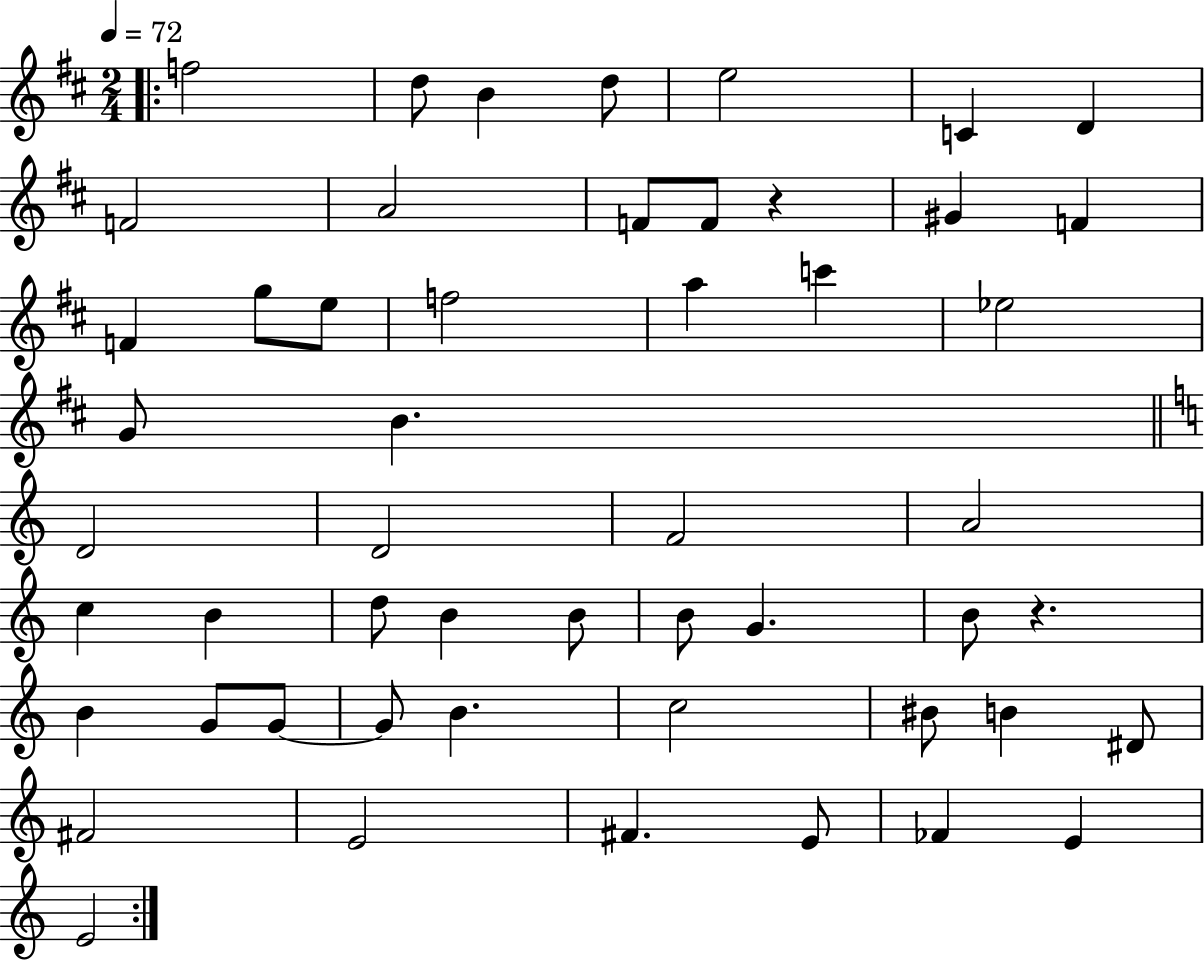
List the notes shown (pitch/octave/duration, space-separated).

F5/h D5/e B4/q D5/e E5/h C4/q D4/q F4/h A4/h F4/e F4/e R/q G#4/q F4/q F4/q G5/e E5/e F5/h A5/q C6/q Eb5/h G4/e B4/q. D4/h D4/h F4/h A4/h C5/q B4/q D5/e B4/q B4/e B4/e G4/q. B4/e R/q. B4/q G4/e G4/e G4/e B4/q. C5/h B#4/e B4/q D#4/e F#4/h E4/h F#4/q. E4/e Fb4/q E4/q E4/h